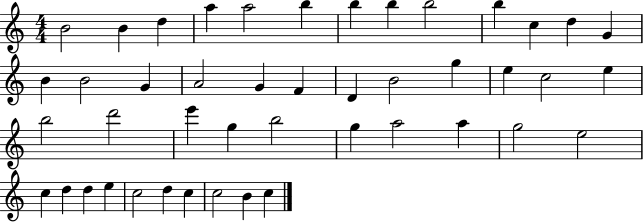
X:1
T:
M:4/4
L:1/8
K:C
B4 B2 d2 | a2 a4 b2 | b2 b2 b4 | b2 c2 d2 G2 |
B2 B4 G2 | A4 G2 F2 | D2 B4 g2 | e2 c4 e2 |
b4 d'4 | e'2 g2 b4 | g2 a4 a2 | g4 e4 |
c2 d2 d2 e2 | c4 d2 c2 | c4 B2 c2 |]